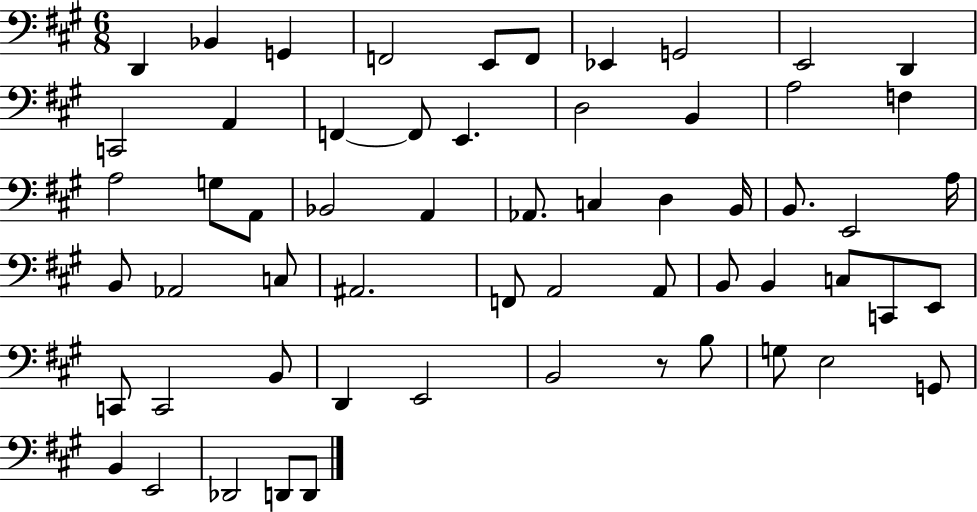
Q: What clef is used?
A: bass